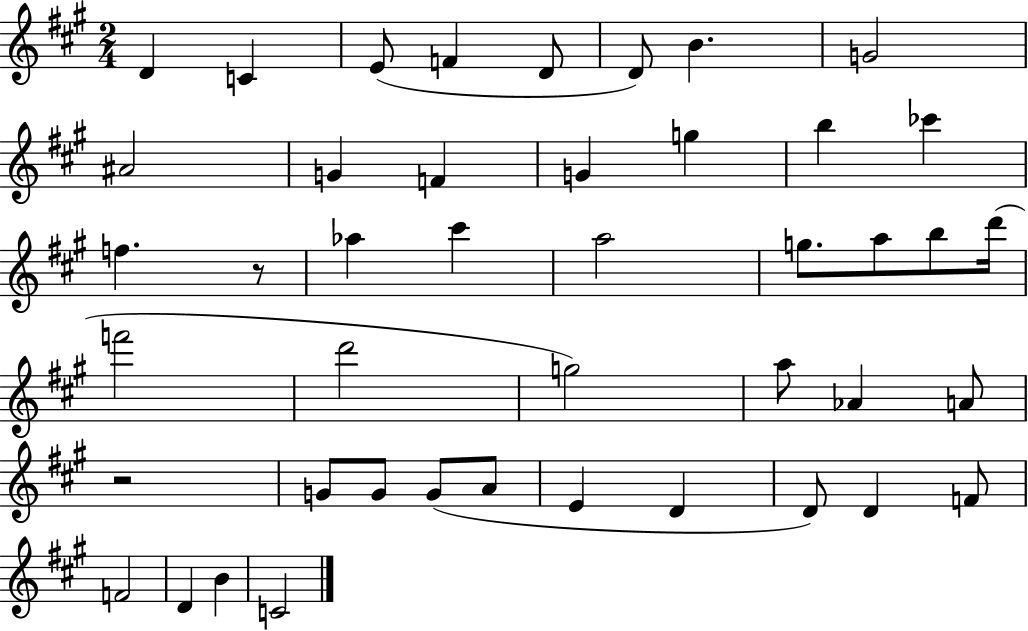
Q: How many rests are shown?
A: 2